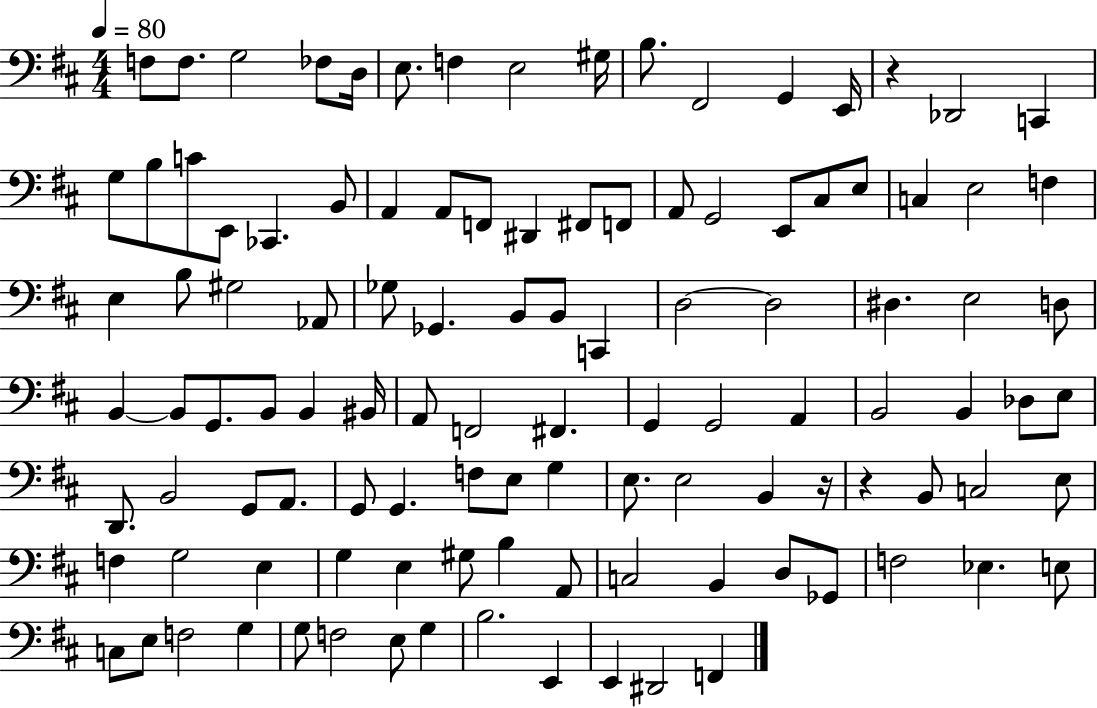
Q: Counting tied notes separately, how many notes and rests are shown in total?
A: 111